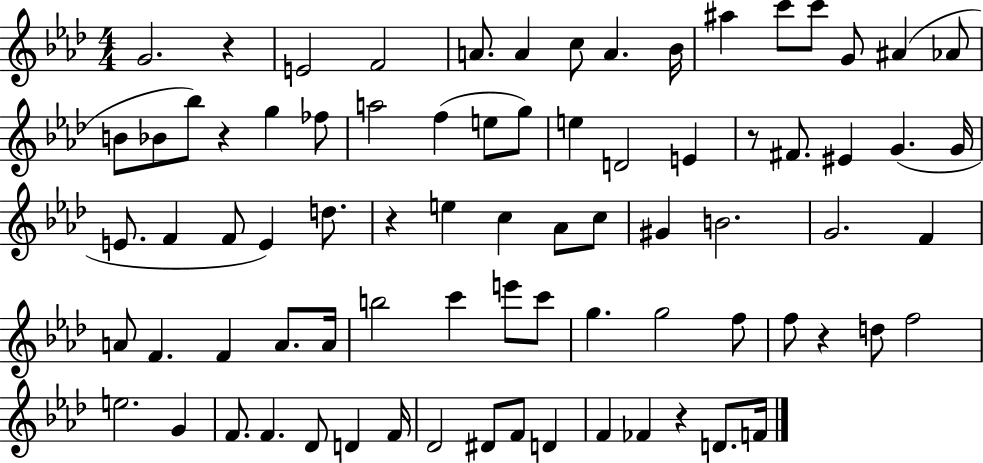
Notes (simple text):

G4/h. R/q E4/h F4/h A4/e. A4/q C5/e A4/q. Bb4/s A#5/q C6/e C6/e G4/e A#4/q Ab4/e B4/e Bb4/e Bb5/e R/q G5/q Fb5/e A5/h F5/q E5/e G5/e E5/q D4/h E4/q R/e F#4/e. E#4/q G4/q. G4/s E4/e. F4/q F4/e E4/q D5/e. R/q E5/q C5/q Ab4/e C5/e G#4/q B4/h. G4/h. F4/q A4/e F4/q. F4/q A4/e. A4/s B5/h C6/q E6/e C6/e G5/q. G5/h F5/e F5/e R/q D5/e F5/h E5/h. G4/q F4/e. F4/q. Db4/e D4/q F4/s Db4/h D#4/e F4/e D4/q F4/q Fb4/q R/q D4/e. F4/s